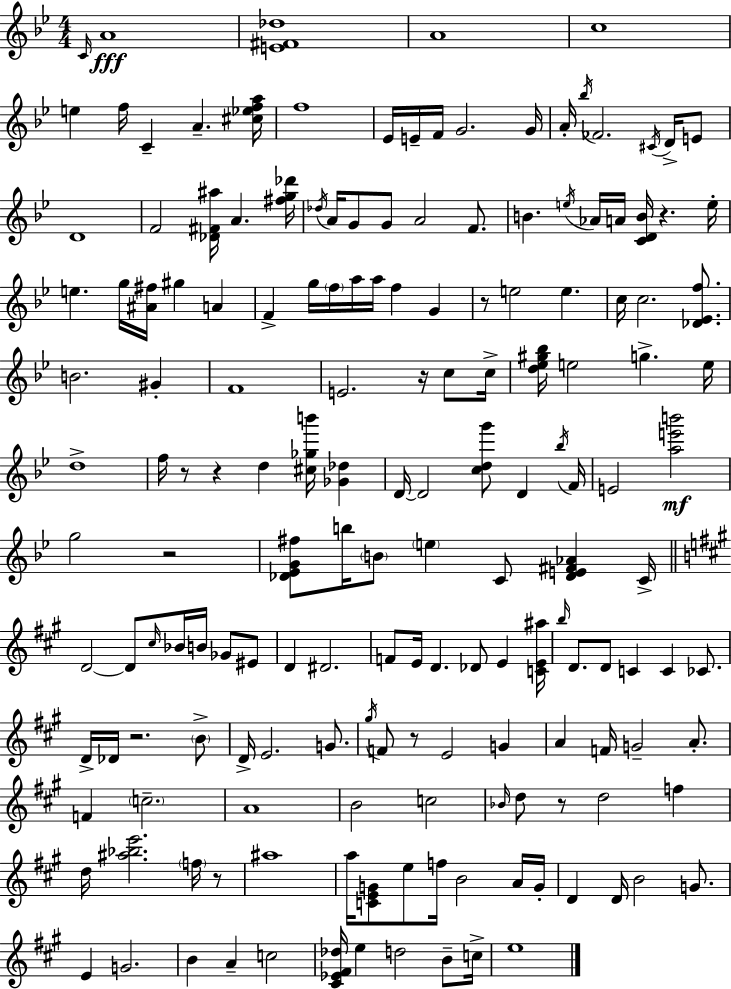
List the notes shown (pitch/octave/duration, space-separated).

{C4/s} A4/w [E4,F#4,Db5]/w A4/w C5/w E5/q F5/s C4/q A4/q. [C#5,Eb5,F5,A5]/s F5/w Eb4/s E4/s F4/s G4/h. G4/s A4/s {Bb5/s} Fb4/h. {C#4/s} D4/s E4/e D4/w F4/h [Db4,F#4,A#5]/s A4/q. [F#5,G5,Db6]/s {Db5/s} A4/s G4/e G4/e A4/h F4/e. B4/q. {E5/s} Ab4/s A4/s [C4,D4,B4]/s R/q. E5/s E5/q. G5/s [A#4,F#5]/s G#5/q A4/q F4/q G5/s F5/s A5/s A5/s F5/q G4/q R/e E5/h E5/q. C5/s C5/h. [Db4,Eb4,F5]/e. B4/h. G#4/q F4/w E4/h. R/s C5/e C5/s [D5,Eb5,G#5,Bb5]/s E5/h G5/q. E5/s D5/w F5/s R/e R/q D5/q [C#5,Gb5,B6]/s [Gb4,Db5]/q D4/s D4/h [C5,D5,G6]/e D4/q {Bb5/s} F4/s E4/h [A5,E6,B6]/h G5/h R/h [Db4,Eb4,G4,F#5]/e B5/s B4/e E5/q C4/e [Db4,E4,F#4,Ab4]/q C4/s D4/h D4/e {C#5/s} Bb4/s B4/s Gb4/e E#4/e D4/q D#4/h. F4/e E4/s D4/q. Db4/e E4/q [C4,E4,A#5]/s {B5/s} D4/e. D4/e C4/q C4/q Cb4/e. D4/s Db4/s R/h. B4/e D4/s E4/h. G4/e. {G#5/s} F4/e R/e E4/h G4/q A4/q F4/s G4/h A4/e. F4/q C5/h. A4/w B4/h C5/h {Bb4/s} D5/e R/e D5/h F5/q D5/s [A#5,Bb5,E6]/h. F5/s R/e A#5/w A5/s [C4,E4,G4]/e E5/e F5/s B4/h A4/s G4/s D4/q D4/s B4/h G4/e. E4/q G4/h. B4/q A4/q C5/h [C#4,Eb4,F#4,Db5]/s E5/q D5/h B4/e C5/s E5/w